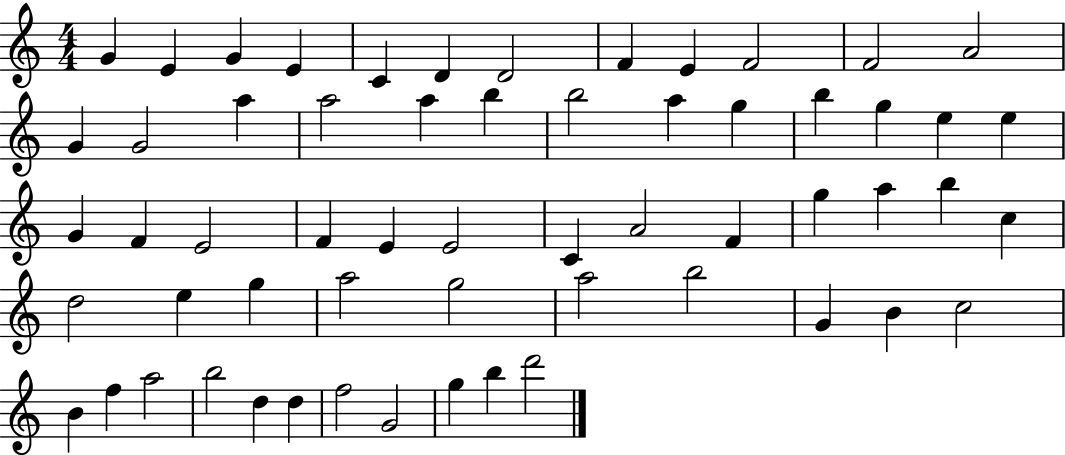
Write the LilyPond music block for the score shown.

{
  \clef treble
  \numericTimeSignature
  \time 4/4
  \key c \major
  g'4 e'4 g'4 e'4 | c'4 d'4 d'2 | f'4 e'4 f'2 | f'2 a'2 | \break g'4 g'2 a''4 | a''2 a''4 b''4 | b''2 a''4 g''4 | b''4 g''4 e''4 e''4 | \break g'4 f'4 e'2 | f'4 e'4 e'2 | c'4 a'2 f'4 | g''4 a''4 b''4 c''4 | \break d''2 e''4 g''4 | a''2 g''2 | a''2 b''2 | g'4 b'4 c''2 | \break b'4 f''4 a''2 | b''2 d''4 d''4 | f''2 g'2 | g''4 b''4 d'''2 | \break \bar "|."
}